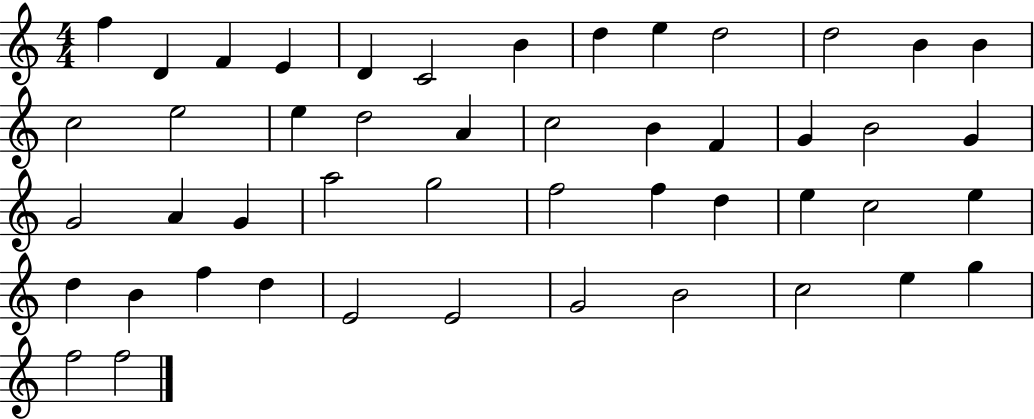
{
  \clef treble
  \numericTimeSignature
  \time 4/4
  \key c \major
  f''4 d'4 f'4 e'4 | d'4 c'2 b'4 | d''4 e''4 d''2 | d''2 b'4 b'4 | \break c''2 e''2 | e''4 d''2 a'4 | c''2 b'4 f'4 | g'4 b'2 g'4 | \break g'2 a'4 g'4 | a''2 g''2 | f''2 f''4 d''4 | e''4 c''2 e''4 | \break d''4 b'4 f''4 d''4 | e'2 e'2 | g'2 b'2 | c''2 e''4 g''4 | \break f''2 f''2 | \bar "|."
}